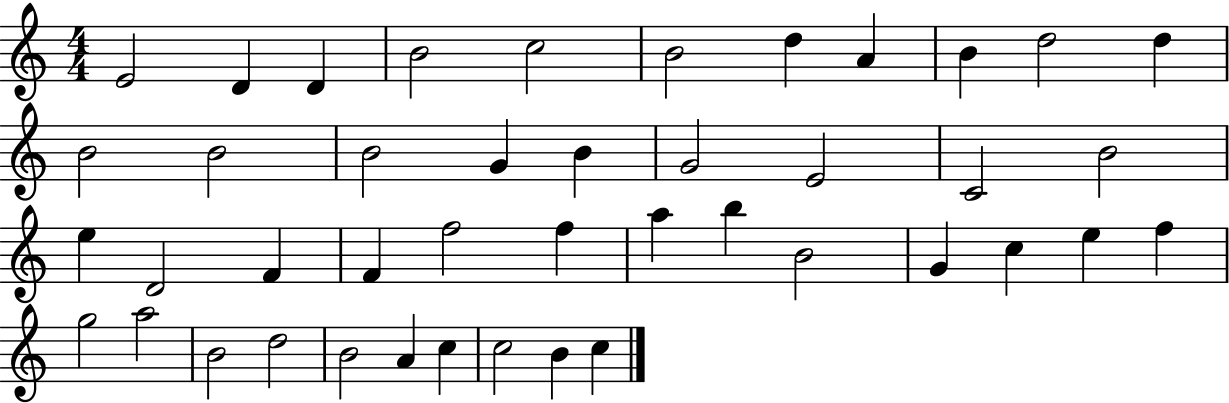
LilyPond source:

{
  \clef treble
  \numericTimeSignature
  \time 4/4
  \key c \major
  e'2 d'4 d'4 | b'2 c''2 | b'2 d''4 a'4 | b'4 d''2 d''4 | \break b'2 b'2 | b'2 g'4 b'4 | g'2 e'2 | c'2 b'2 | \break e''4 d'2 f'4 | f'4 f''2 f''4 | a''4 b''4 b'2 | g'4 c''4 e''4 f''4 | \break g''2 a''2 | b'2 d''2 | b'2 a'4 c''4 | c''2 b'4 c''4 | \break \bar "|."
}